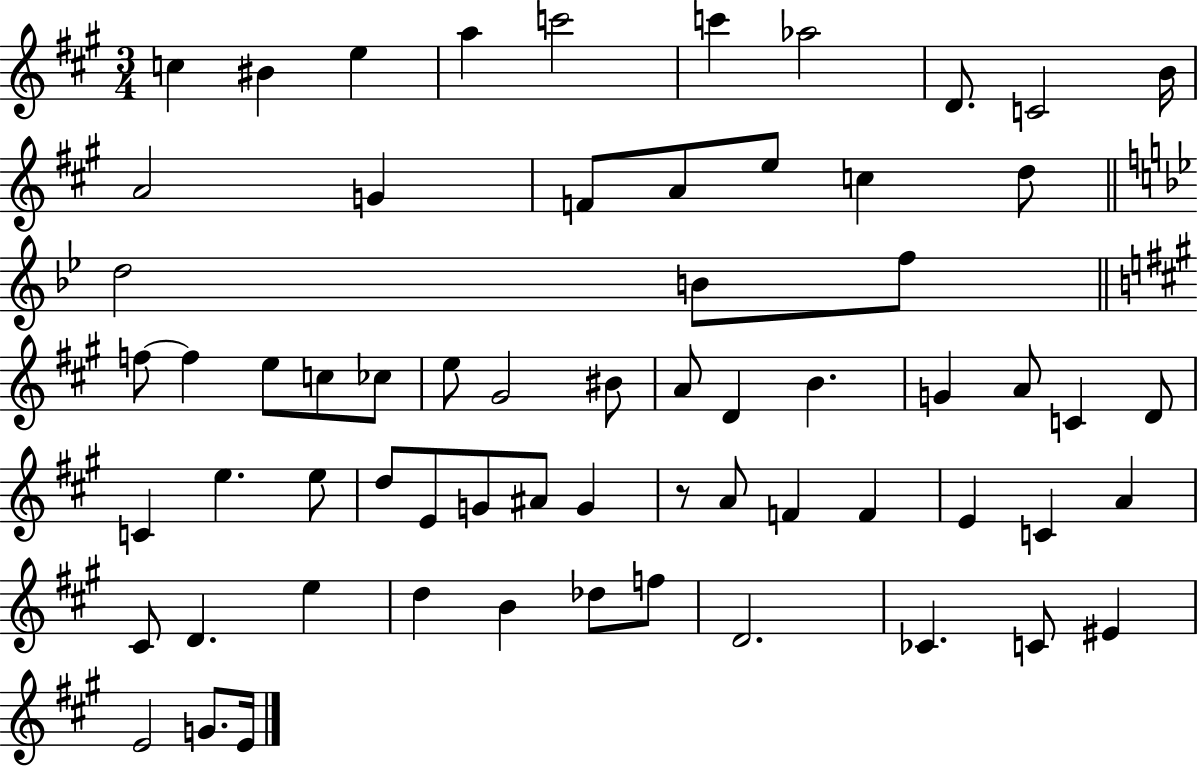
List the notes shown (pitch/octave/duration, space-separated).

C5/q B#4/q E5/q A5/q C6/h C6/q Ab5/h D4/e. C4/h B4/s A4/h G4/q F4/e A4/e E5/e C5/q D5/e D5/h B4/e F5/e F5/e F5/q E5/e C5/e Cb5/e E5/e G#4/h B#4/e A4/e D4/q B4/q. G4/q A4/e C4/q D4/e C4/q E5/q. E5/e D5/e E4/e G4/e A#4/e G4/q R/e A4/e F4/q F4/q E4/q C4/q A4/q C#4/e D4/q. E5/q D5/q B4/q Db5/e F5/e D4/h. Cb4/q. C4/e E#4/q E4/h G4/e. E4/s